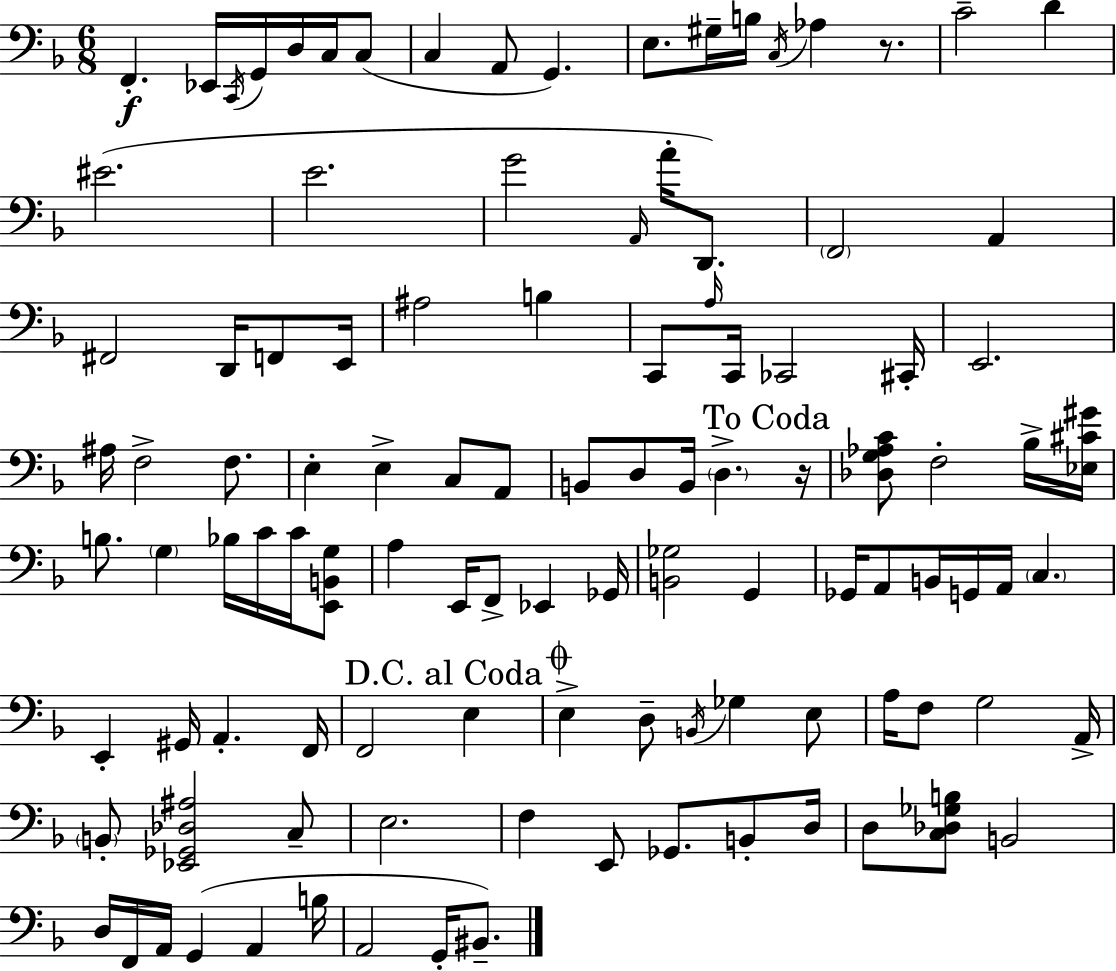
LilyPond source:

{
  \clef bass
  \numericTimeSignature
  \time 6/8
  \key f \major
  f,4.-.\f ees,16 \acciaccatura { c,16 } g,16 d16 c16 c8( | c4 a,8 g,4.) | e8. gis16-- b16 \acciaccatura { c16 } aes4 r8. | c'2-- d'4 | \break eis'2.( | e'2. | g'2 \grace { a,16 } a'16-. d,8.) | \parenthesize f,2 a,4 | \break fis,2 d,16 f,8 e,16 | ais2 b4 | c,8 \grace { a16 } c,16 ces,2 cis,16-. | e,2. | \break ais16 f2-> f8. | e4-. e4-> c8 a,8 | b,8 d8 b,16 \parenthesize d4.-> r16 | \once \override Score.RehearsalMark.break-visibility = #begin-of-line-invisible \once \override Score.RehearsalMark.self-alignment-X = #RIGHT \mark "To Coda" <des g aes c'>8 f2-. bes16-> <ees cis' gis'>16 | \break b8. \parenthesize g4 bes16 c'16 c'16 <e, b, g>8 | a4 e,16 f,8-> ees,4 ges,16 | <b, ges>2 g,4 | ges,16 a,8 b,16 g,16 a,16 \parenthesize c4. | \break e,4-. gis,16 a,4.-. f,16 | f,2 e4 | \once \override Score.RehearsalMark.break-visibility = #begin-of-line-invisible \once \override Score.RehearsalMark.self-alignment-X = #RIGHT \mark "D.C. al Coda" <>^\markup { \musicglyph "scripts.coda" } e4-> d8-- \acciaccatura { b,16 } ges4 e8 | a16 f8 g2 a,16-> | \break \parenthesize b,8-. <ees, ges, des ais>2 c8-- | e2. | f4 e,8 ges,8. b,8-. d16 | d8 <c des ges b>8 b,2 | \break d16 f,16 a,16 g,4( a,4 b16 | a,2 g,16-. bis,8.--) | \bar "|."
}